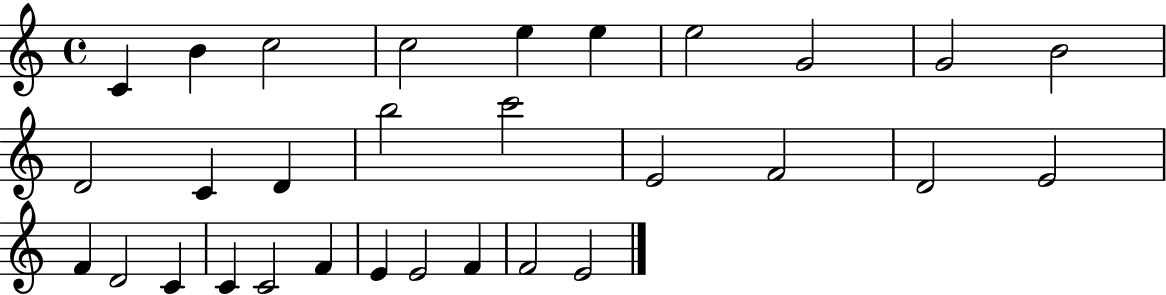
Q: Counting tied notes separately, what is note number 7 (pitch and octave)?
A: E5